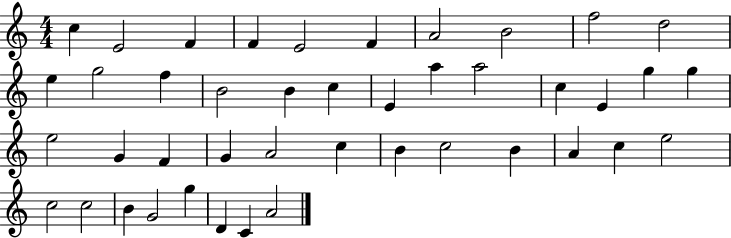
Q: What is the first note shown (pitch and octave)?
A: C5